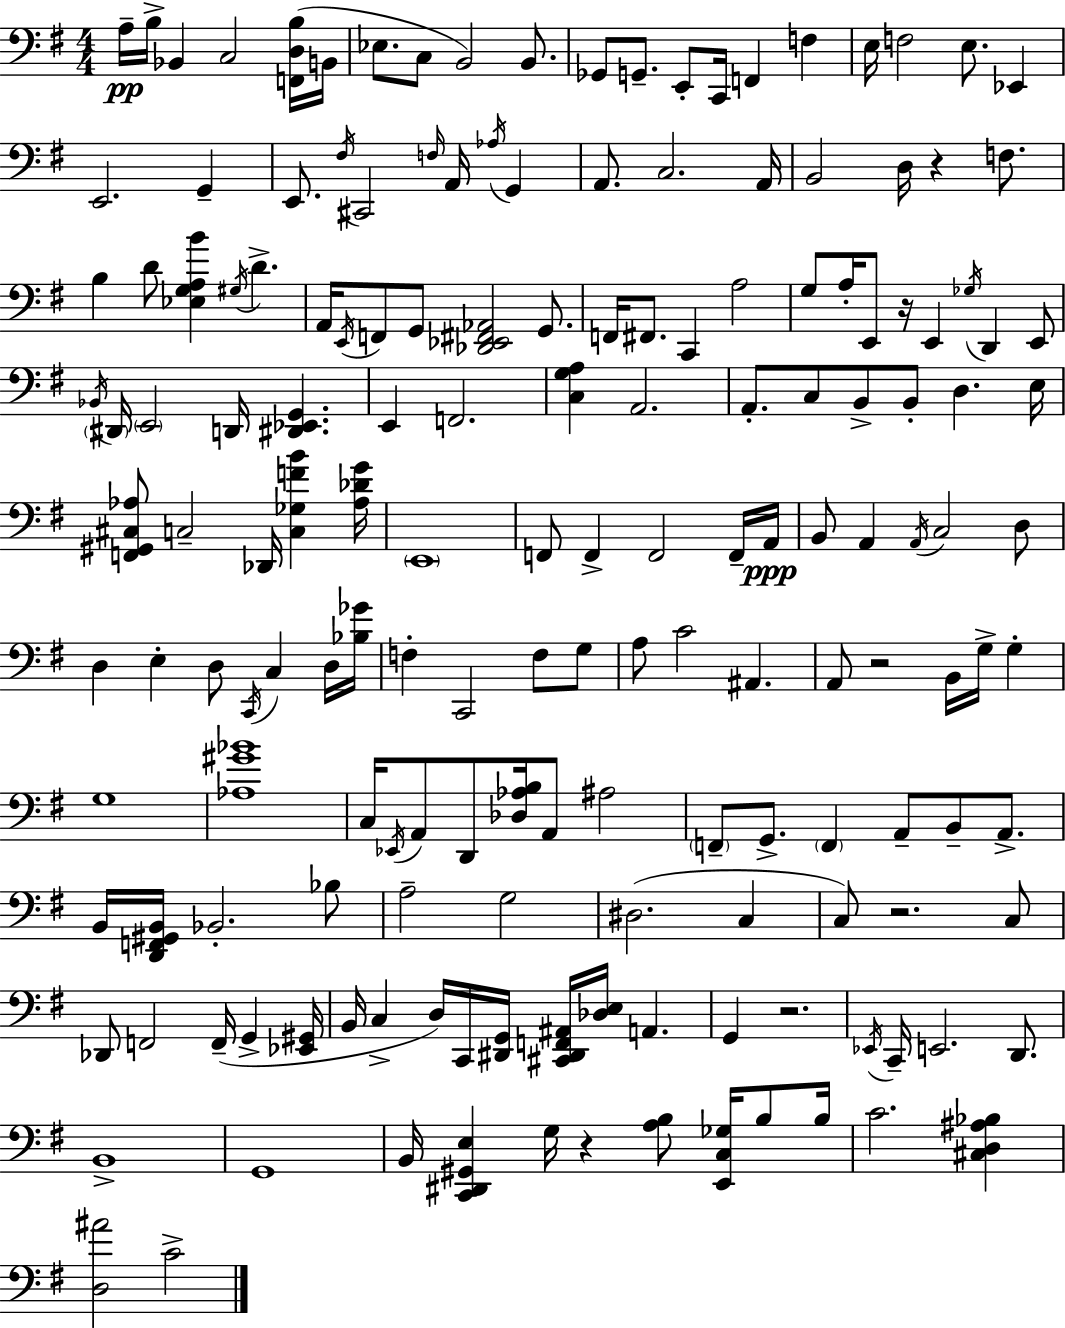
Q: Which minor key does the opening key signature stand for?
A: E minor